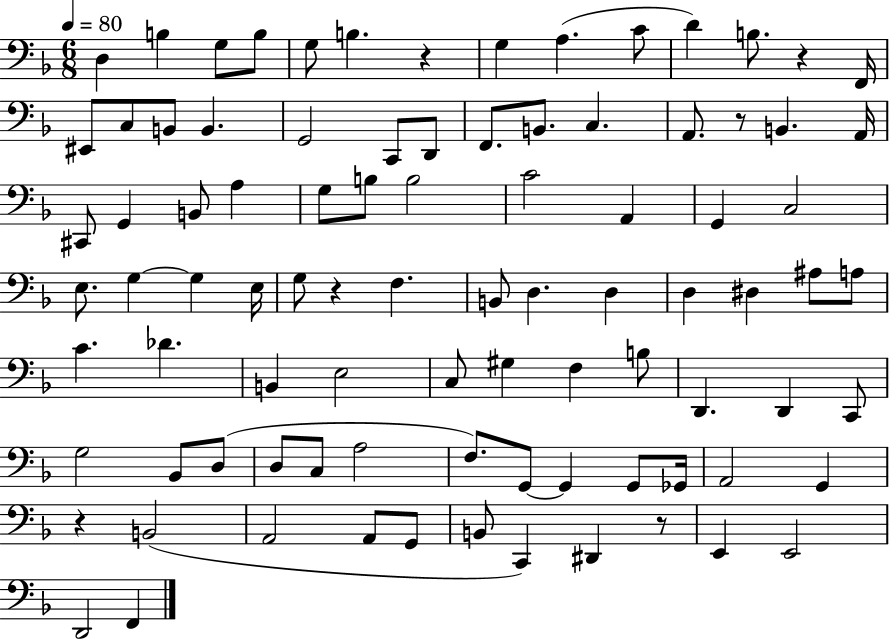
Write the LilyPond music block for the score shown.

{
  \clef bass
  \numericTimeSignature
  \time 6/8
  \key f \major
  \tempo 4 = 80
  d4 b4 g8 b8 | g8 b4. r4 | g4 a4.( c'8 | d'4) b8. r4 f,16 | \break eis,8 c8 b,8 b,4. | g,2 c,8 d,8 | f,8. b,8. c4. | a,8. r8 b,4. a,16 | \break cis,8 g,4 b,8 a4 | g8 b8 b2 | c'2 a,4 | g,4 c2 | \break e8. g4~ g4 e16 | g8 r4 f4. | b,8 d4. d4 | d4 dis4 ais8 a8 | \break c'4. des'4. | b,4 e2 | c8 gis4 f4 b8 | d,4. d,4 c,8 | \break g2 bes,8 d8( | d8 c8 a2 | f8.) g,8~ g,4 g,8 ges,16 | a,2 g,4 | \break r4 b,2( | a,2 a,8 g,8 | b,8 c,4) dis,4 r8 | e,4 e,2 | \break d,2 f,4 | \bar "|."
}